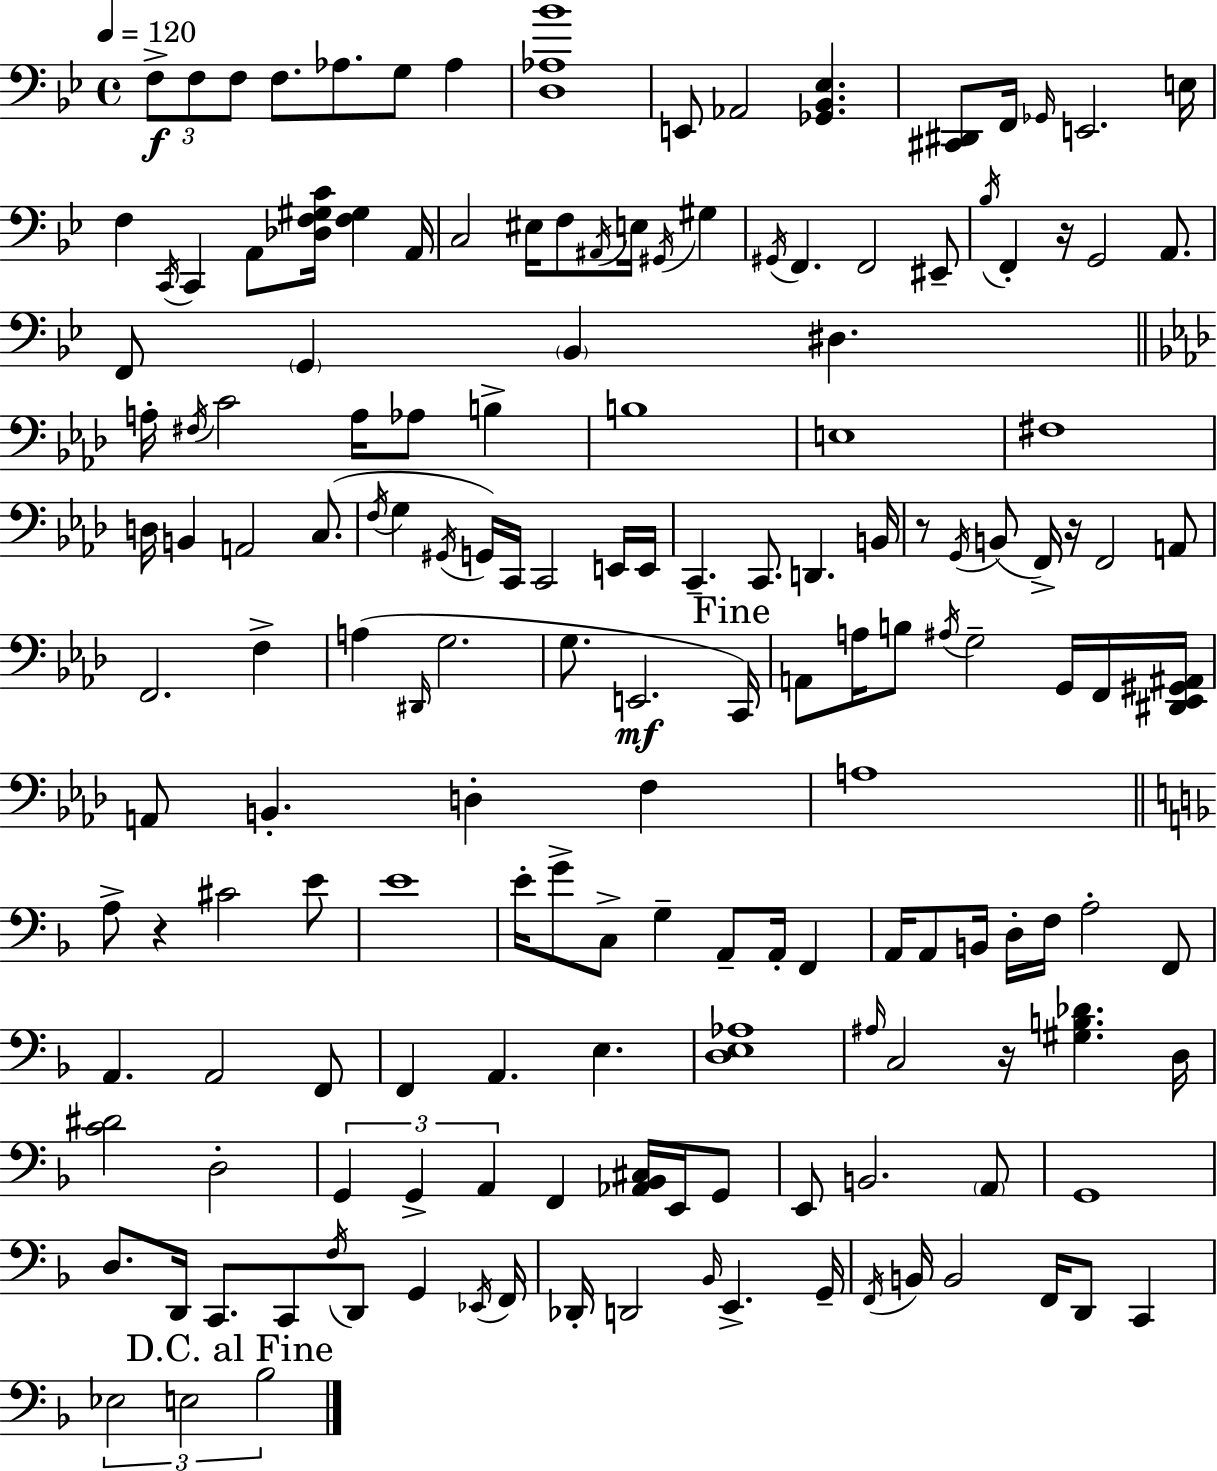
X:1
T:
M:C
L:1/8
Q:1/4=120
K:Gm clef=bass
(3!f!!accent!F, F, F, F,3/2 _A,3/2 G, _A,2 | [D,_A,B]8 | =E,, _A,,4 [_G,,B,,_E,]3 | [^C,,^D,,] F,,/2 {_G,,/2} =E,,6 =E,/2 |
F,2 {/C,,/2} C,,2 A,, [_D,F,^G,C]/2 [F,^G,]2 A,,/2 | C,4 ^E,/2 F, {/^A,,/2} =E,/2 {/^G,,/2} ^G,2 | {/^G,,/2} F,,3 F,,4 !tenuto!^E,, | {/B,/2} .F,,2 z/2 G,,4 A,,3/2 |
F,, G,,2 B,,2 ^D,3 ||
K:Fm clef=bass
.=A,/2 {/^F,/2} C4 =A,/2 _A, !accent!=B,2 | =B,8 | =E,8 | ^F,8 |
=D,/2 =B,,2 =A,,4 (C,3/2 | {/F,/2} G,2 {/^G,,/2} =G,,/2) C,,/2 C,,4 =E,,/2 =E,,/2 | !tenuto!C,,3 C,,3/2 =D,,3 =B,,/2 | z {/G,,/2} (=B,, !accent!F,,/2) z/2 F,,4 =A,, |
F,,6 !accent!F,2 | (=A,2 {^D,,/2} G,6 | G,3/2 !mf!=E,,6 C,,/2) "^Fine"| =A,, =A,/2 =B, {/^A,/2} !tenuto!G,4 G,,/2 F,,/2 [^D,,E,,^G,,^A,,]/2 |
=A,, .=B,,3 .=D,2 F,2 | =A,8 ||
K:F clef=bass
!accent!A, z2 ^C4 E | E8 | .E/2 !accent!G !accent!C, !tenuto!G,2 !tenuto!A,, .A,,/2 F,,2 | A,,/2 A,, =B,,/2 .D,/2 F,/2 .A,4 F,, |
A,,3 A,,4 F,, | F,,2 A,,3 E,3 | [D,E,_A,]8 | {^A,/2} C,4 z/2 [^G,=B,_D]3 =D,/2 |
[C^D]4 .=D,4 | (3G,,2 !accent!G,,2 A,,2 F,,2 [_A,,B,,^C,]/2 E,,/2 G,, | E,, =B,,6 A,, | G,,8 |
D,3/2 D,,/2 C,,3/2 C,, {/F,/2} D,, G,,2 {/_E,,/2} F,,/2 | ._D,,/2 =D,,4 {B,,/2} !accent!E,,3 !tenuto!G,,/2 | {/F,,/2} =B,,/2 =B,,4 F,,/2 D,, C,,2 | (3_E,4 =E,4 B,4 "^D.C. al Fine"|]